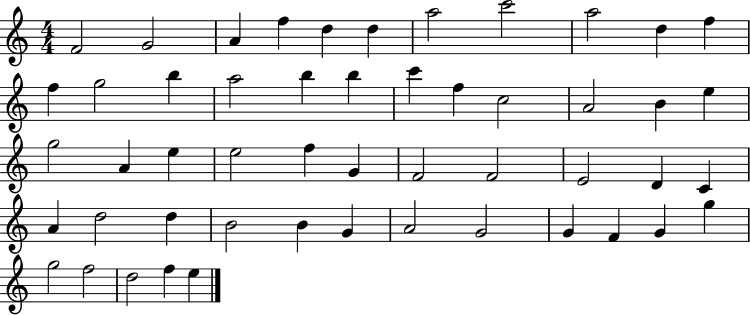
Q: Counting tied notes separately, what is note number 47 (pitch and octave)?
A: G5